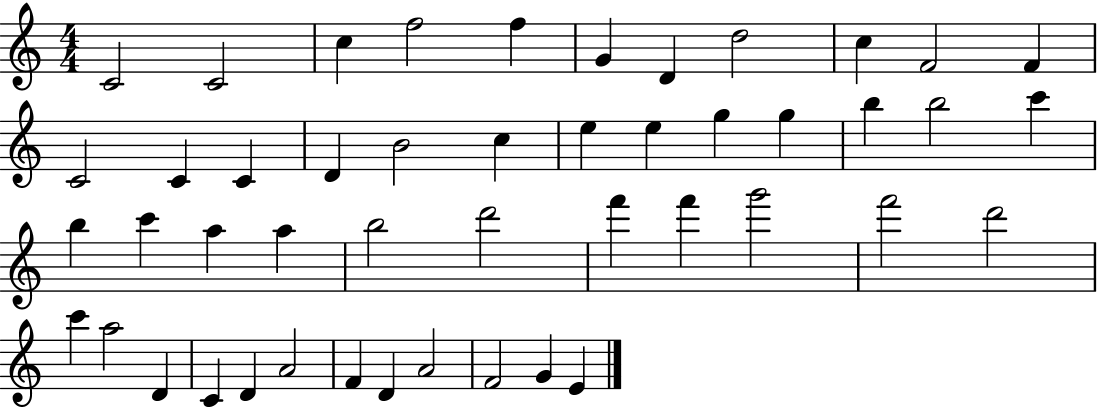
{
  \clef treble
  \numericTimeSignature
  \time 4/4
  \key c \major
  c'2 c'2 | c''4 f''2 f''4 | g'4 d'4 d''2 | c''4 f'2 f'4 | \break c'2 c'4 c'4 | d'4 b'2 c''4 | e''4 e''4 g''4 g''4 | b''4 b''2 c'''4 | \break b''4 c'''4 a''4 a''4 | b''2 d'''2 | f'''4 f'''4 g'''2 | f'''2 d'''2 | \break c'''4 a''2 d'4 | c'4 d'4 a'2 | f'4 d'4 a'2 | f'2 g'4 e'4 | \break \bar "|."
}